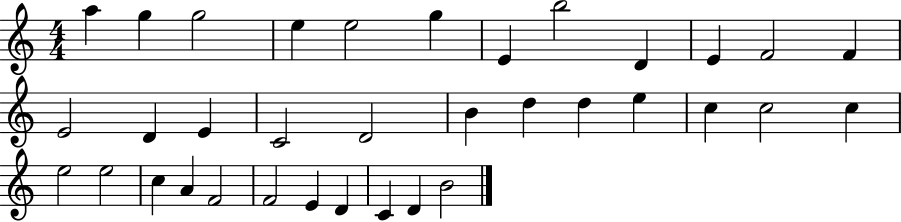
A5/q G5/q G5/h E5/q E5/h G5/q E4/q B5/h D4/q E4/q F4/h F4/q E4/h D4/q E4/q C4/h D4/h B4/q D5/q D5/q E5/q C5/q C5/h C5/q E5/h E5/h C5/q A4/q F4/h F4/h E4/q D4/q C4/q D4/q B4/h